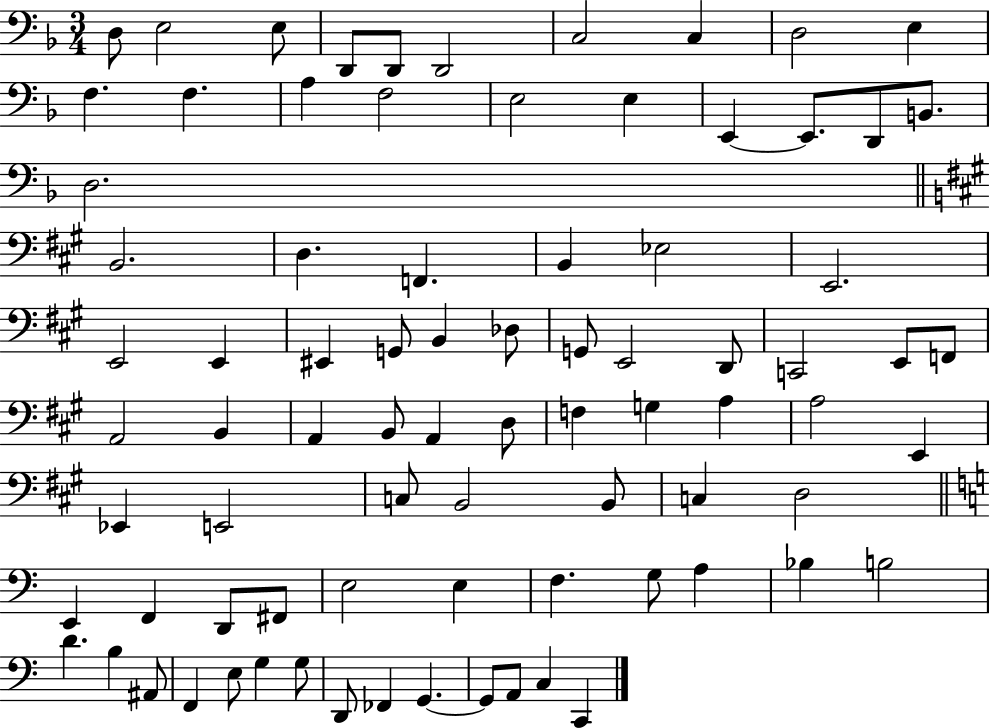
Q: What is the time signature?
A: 3/4